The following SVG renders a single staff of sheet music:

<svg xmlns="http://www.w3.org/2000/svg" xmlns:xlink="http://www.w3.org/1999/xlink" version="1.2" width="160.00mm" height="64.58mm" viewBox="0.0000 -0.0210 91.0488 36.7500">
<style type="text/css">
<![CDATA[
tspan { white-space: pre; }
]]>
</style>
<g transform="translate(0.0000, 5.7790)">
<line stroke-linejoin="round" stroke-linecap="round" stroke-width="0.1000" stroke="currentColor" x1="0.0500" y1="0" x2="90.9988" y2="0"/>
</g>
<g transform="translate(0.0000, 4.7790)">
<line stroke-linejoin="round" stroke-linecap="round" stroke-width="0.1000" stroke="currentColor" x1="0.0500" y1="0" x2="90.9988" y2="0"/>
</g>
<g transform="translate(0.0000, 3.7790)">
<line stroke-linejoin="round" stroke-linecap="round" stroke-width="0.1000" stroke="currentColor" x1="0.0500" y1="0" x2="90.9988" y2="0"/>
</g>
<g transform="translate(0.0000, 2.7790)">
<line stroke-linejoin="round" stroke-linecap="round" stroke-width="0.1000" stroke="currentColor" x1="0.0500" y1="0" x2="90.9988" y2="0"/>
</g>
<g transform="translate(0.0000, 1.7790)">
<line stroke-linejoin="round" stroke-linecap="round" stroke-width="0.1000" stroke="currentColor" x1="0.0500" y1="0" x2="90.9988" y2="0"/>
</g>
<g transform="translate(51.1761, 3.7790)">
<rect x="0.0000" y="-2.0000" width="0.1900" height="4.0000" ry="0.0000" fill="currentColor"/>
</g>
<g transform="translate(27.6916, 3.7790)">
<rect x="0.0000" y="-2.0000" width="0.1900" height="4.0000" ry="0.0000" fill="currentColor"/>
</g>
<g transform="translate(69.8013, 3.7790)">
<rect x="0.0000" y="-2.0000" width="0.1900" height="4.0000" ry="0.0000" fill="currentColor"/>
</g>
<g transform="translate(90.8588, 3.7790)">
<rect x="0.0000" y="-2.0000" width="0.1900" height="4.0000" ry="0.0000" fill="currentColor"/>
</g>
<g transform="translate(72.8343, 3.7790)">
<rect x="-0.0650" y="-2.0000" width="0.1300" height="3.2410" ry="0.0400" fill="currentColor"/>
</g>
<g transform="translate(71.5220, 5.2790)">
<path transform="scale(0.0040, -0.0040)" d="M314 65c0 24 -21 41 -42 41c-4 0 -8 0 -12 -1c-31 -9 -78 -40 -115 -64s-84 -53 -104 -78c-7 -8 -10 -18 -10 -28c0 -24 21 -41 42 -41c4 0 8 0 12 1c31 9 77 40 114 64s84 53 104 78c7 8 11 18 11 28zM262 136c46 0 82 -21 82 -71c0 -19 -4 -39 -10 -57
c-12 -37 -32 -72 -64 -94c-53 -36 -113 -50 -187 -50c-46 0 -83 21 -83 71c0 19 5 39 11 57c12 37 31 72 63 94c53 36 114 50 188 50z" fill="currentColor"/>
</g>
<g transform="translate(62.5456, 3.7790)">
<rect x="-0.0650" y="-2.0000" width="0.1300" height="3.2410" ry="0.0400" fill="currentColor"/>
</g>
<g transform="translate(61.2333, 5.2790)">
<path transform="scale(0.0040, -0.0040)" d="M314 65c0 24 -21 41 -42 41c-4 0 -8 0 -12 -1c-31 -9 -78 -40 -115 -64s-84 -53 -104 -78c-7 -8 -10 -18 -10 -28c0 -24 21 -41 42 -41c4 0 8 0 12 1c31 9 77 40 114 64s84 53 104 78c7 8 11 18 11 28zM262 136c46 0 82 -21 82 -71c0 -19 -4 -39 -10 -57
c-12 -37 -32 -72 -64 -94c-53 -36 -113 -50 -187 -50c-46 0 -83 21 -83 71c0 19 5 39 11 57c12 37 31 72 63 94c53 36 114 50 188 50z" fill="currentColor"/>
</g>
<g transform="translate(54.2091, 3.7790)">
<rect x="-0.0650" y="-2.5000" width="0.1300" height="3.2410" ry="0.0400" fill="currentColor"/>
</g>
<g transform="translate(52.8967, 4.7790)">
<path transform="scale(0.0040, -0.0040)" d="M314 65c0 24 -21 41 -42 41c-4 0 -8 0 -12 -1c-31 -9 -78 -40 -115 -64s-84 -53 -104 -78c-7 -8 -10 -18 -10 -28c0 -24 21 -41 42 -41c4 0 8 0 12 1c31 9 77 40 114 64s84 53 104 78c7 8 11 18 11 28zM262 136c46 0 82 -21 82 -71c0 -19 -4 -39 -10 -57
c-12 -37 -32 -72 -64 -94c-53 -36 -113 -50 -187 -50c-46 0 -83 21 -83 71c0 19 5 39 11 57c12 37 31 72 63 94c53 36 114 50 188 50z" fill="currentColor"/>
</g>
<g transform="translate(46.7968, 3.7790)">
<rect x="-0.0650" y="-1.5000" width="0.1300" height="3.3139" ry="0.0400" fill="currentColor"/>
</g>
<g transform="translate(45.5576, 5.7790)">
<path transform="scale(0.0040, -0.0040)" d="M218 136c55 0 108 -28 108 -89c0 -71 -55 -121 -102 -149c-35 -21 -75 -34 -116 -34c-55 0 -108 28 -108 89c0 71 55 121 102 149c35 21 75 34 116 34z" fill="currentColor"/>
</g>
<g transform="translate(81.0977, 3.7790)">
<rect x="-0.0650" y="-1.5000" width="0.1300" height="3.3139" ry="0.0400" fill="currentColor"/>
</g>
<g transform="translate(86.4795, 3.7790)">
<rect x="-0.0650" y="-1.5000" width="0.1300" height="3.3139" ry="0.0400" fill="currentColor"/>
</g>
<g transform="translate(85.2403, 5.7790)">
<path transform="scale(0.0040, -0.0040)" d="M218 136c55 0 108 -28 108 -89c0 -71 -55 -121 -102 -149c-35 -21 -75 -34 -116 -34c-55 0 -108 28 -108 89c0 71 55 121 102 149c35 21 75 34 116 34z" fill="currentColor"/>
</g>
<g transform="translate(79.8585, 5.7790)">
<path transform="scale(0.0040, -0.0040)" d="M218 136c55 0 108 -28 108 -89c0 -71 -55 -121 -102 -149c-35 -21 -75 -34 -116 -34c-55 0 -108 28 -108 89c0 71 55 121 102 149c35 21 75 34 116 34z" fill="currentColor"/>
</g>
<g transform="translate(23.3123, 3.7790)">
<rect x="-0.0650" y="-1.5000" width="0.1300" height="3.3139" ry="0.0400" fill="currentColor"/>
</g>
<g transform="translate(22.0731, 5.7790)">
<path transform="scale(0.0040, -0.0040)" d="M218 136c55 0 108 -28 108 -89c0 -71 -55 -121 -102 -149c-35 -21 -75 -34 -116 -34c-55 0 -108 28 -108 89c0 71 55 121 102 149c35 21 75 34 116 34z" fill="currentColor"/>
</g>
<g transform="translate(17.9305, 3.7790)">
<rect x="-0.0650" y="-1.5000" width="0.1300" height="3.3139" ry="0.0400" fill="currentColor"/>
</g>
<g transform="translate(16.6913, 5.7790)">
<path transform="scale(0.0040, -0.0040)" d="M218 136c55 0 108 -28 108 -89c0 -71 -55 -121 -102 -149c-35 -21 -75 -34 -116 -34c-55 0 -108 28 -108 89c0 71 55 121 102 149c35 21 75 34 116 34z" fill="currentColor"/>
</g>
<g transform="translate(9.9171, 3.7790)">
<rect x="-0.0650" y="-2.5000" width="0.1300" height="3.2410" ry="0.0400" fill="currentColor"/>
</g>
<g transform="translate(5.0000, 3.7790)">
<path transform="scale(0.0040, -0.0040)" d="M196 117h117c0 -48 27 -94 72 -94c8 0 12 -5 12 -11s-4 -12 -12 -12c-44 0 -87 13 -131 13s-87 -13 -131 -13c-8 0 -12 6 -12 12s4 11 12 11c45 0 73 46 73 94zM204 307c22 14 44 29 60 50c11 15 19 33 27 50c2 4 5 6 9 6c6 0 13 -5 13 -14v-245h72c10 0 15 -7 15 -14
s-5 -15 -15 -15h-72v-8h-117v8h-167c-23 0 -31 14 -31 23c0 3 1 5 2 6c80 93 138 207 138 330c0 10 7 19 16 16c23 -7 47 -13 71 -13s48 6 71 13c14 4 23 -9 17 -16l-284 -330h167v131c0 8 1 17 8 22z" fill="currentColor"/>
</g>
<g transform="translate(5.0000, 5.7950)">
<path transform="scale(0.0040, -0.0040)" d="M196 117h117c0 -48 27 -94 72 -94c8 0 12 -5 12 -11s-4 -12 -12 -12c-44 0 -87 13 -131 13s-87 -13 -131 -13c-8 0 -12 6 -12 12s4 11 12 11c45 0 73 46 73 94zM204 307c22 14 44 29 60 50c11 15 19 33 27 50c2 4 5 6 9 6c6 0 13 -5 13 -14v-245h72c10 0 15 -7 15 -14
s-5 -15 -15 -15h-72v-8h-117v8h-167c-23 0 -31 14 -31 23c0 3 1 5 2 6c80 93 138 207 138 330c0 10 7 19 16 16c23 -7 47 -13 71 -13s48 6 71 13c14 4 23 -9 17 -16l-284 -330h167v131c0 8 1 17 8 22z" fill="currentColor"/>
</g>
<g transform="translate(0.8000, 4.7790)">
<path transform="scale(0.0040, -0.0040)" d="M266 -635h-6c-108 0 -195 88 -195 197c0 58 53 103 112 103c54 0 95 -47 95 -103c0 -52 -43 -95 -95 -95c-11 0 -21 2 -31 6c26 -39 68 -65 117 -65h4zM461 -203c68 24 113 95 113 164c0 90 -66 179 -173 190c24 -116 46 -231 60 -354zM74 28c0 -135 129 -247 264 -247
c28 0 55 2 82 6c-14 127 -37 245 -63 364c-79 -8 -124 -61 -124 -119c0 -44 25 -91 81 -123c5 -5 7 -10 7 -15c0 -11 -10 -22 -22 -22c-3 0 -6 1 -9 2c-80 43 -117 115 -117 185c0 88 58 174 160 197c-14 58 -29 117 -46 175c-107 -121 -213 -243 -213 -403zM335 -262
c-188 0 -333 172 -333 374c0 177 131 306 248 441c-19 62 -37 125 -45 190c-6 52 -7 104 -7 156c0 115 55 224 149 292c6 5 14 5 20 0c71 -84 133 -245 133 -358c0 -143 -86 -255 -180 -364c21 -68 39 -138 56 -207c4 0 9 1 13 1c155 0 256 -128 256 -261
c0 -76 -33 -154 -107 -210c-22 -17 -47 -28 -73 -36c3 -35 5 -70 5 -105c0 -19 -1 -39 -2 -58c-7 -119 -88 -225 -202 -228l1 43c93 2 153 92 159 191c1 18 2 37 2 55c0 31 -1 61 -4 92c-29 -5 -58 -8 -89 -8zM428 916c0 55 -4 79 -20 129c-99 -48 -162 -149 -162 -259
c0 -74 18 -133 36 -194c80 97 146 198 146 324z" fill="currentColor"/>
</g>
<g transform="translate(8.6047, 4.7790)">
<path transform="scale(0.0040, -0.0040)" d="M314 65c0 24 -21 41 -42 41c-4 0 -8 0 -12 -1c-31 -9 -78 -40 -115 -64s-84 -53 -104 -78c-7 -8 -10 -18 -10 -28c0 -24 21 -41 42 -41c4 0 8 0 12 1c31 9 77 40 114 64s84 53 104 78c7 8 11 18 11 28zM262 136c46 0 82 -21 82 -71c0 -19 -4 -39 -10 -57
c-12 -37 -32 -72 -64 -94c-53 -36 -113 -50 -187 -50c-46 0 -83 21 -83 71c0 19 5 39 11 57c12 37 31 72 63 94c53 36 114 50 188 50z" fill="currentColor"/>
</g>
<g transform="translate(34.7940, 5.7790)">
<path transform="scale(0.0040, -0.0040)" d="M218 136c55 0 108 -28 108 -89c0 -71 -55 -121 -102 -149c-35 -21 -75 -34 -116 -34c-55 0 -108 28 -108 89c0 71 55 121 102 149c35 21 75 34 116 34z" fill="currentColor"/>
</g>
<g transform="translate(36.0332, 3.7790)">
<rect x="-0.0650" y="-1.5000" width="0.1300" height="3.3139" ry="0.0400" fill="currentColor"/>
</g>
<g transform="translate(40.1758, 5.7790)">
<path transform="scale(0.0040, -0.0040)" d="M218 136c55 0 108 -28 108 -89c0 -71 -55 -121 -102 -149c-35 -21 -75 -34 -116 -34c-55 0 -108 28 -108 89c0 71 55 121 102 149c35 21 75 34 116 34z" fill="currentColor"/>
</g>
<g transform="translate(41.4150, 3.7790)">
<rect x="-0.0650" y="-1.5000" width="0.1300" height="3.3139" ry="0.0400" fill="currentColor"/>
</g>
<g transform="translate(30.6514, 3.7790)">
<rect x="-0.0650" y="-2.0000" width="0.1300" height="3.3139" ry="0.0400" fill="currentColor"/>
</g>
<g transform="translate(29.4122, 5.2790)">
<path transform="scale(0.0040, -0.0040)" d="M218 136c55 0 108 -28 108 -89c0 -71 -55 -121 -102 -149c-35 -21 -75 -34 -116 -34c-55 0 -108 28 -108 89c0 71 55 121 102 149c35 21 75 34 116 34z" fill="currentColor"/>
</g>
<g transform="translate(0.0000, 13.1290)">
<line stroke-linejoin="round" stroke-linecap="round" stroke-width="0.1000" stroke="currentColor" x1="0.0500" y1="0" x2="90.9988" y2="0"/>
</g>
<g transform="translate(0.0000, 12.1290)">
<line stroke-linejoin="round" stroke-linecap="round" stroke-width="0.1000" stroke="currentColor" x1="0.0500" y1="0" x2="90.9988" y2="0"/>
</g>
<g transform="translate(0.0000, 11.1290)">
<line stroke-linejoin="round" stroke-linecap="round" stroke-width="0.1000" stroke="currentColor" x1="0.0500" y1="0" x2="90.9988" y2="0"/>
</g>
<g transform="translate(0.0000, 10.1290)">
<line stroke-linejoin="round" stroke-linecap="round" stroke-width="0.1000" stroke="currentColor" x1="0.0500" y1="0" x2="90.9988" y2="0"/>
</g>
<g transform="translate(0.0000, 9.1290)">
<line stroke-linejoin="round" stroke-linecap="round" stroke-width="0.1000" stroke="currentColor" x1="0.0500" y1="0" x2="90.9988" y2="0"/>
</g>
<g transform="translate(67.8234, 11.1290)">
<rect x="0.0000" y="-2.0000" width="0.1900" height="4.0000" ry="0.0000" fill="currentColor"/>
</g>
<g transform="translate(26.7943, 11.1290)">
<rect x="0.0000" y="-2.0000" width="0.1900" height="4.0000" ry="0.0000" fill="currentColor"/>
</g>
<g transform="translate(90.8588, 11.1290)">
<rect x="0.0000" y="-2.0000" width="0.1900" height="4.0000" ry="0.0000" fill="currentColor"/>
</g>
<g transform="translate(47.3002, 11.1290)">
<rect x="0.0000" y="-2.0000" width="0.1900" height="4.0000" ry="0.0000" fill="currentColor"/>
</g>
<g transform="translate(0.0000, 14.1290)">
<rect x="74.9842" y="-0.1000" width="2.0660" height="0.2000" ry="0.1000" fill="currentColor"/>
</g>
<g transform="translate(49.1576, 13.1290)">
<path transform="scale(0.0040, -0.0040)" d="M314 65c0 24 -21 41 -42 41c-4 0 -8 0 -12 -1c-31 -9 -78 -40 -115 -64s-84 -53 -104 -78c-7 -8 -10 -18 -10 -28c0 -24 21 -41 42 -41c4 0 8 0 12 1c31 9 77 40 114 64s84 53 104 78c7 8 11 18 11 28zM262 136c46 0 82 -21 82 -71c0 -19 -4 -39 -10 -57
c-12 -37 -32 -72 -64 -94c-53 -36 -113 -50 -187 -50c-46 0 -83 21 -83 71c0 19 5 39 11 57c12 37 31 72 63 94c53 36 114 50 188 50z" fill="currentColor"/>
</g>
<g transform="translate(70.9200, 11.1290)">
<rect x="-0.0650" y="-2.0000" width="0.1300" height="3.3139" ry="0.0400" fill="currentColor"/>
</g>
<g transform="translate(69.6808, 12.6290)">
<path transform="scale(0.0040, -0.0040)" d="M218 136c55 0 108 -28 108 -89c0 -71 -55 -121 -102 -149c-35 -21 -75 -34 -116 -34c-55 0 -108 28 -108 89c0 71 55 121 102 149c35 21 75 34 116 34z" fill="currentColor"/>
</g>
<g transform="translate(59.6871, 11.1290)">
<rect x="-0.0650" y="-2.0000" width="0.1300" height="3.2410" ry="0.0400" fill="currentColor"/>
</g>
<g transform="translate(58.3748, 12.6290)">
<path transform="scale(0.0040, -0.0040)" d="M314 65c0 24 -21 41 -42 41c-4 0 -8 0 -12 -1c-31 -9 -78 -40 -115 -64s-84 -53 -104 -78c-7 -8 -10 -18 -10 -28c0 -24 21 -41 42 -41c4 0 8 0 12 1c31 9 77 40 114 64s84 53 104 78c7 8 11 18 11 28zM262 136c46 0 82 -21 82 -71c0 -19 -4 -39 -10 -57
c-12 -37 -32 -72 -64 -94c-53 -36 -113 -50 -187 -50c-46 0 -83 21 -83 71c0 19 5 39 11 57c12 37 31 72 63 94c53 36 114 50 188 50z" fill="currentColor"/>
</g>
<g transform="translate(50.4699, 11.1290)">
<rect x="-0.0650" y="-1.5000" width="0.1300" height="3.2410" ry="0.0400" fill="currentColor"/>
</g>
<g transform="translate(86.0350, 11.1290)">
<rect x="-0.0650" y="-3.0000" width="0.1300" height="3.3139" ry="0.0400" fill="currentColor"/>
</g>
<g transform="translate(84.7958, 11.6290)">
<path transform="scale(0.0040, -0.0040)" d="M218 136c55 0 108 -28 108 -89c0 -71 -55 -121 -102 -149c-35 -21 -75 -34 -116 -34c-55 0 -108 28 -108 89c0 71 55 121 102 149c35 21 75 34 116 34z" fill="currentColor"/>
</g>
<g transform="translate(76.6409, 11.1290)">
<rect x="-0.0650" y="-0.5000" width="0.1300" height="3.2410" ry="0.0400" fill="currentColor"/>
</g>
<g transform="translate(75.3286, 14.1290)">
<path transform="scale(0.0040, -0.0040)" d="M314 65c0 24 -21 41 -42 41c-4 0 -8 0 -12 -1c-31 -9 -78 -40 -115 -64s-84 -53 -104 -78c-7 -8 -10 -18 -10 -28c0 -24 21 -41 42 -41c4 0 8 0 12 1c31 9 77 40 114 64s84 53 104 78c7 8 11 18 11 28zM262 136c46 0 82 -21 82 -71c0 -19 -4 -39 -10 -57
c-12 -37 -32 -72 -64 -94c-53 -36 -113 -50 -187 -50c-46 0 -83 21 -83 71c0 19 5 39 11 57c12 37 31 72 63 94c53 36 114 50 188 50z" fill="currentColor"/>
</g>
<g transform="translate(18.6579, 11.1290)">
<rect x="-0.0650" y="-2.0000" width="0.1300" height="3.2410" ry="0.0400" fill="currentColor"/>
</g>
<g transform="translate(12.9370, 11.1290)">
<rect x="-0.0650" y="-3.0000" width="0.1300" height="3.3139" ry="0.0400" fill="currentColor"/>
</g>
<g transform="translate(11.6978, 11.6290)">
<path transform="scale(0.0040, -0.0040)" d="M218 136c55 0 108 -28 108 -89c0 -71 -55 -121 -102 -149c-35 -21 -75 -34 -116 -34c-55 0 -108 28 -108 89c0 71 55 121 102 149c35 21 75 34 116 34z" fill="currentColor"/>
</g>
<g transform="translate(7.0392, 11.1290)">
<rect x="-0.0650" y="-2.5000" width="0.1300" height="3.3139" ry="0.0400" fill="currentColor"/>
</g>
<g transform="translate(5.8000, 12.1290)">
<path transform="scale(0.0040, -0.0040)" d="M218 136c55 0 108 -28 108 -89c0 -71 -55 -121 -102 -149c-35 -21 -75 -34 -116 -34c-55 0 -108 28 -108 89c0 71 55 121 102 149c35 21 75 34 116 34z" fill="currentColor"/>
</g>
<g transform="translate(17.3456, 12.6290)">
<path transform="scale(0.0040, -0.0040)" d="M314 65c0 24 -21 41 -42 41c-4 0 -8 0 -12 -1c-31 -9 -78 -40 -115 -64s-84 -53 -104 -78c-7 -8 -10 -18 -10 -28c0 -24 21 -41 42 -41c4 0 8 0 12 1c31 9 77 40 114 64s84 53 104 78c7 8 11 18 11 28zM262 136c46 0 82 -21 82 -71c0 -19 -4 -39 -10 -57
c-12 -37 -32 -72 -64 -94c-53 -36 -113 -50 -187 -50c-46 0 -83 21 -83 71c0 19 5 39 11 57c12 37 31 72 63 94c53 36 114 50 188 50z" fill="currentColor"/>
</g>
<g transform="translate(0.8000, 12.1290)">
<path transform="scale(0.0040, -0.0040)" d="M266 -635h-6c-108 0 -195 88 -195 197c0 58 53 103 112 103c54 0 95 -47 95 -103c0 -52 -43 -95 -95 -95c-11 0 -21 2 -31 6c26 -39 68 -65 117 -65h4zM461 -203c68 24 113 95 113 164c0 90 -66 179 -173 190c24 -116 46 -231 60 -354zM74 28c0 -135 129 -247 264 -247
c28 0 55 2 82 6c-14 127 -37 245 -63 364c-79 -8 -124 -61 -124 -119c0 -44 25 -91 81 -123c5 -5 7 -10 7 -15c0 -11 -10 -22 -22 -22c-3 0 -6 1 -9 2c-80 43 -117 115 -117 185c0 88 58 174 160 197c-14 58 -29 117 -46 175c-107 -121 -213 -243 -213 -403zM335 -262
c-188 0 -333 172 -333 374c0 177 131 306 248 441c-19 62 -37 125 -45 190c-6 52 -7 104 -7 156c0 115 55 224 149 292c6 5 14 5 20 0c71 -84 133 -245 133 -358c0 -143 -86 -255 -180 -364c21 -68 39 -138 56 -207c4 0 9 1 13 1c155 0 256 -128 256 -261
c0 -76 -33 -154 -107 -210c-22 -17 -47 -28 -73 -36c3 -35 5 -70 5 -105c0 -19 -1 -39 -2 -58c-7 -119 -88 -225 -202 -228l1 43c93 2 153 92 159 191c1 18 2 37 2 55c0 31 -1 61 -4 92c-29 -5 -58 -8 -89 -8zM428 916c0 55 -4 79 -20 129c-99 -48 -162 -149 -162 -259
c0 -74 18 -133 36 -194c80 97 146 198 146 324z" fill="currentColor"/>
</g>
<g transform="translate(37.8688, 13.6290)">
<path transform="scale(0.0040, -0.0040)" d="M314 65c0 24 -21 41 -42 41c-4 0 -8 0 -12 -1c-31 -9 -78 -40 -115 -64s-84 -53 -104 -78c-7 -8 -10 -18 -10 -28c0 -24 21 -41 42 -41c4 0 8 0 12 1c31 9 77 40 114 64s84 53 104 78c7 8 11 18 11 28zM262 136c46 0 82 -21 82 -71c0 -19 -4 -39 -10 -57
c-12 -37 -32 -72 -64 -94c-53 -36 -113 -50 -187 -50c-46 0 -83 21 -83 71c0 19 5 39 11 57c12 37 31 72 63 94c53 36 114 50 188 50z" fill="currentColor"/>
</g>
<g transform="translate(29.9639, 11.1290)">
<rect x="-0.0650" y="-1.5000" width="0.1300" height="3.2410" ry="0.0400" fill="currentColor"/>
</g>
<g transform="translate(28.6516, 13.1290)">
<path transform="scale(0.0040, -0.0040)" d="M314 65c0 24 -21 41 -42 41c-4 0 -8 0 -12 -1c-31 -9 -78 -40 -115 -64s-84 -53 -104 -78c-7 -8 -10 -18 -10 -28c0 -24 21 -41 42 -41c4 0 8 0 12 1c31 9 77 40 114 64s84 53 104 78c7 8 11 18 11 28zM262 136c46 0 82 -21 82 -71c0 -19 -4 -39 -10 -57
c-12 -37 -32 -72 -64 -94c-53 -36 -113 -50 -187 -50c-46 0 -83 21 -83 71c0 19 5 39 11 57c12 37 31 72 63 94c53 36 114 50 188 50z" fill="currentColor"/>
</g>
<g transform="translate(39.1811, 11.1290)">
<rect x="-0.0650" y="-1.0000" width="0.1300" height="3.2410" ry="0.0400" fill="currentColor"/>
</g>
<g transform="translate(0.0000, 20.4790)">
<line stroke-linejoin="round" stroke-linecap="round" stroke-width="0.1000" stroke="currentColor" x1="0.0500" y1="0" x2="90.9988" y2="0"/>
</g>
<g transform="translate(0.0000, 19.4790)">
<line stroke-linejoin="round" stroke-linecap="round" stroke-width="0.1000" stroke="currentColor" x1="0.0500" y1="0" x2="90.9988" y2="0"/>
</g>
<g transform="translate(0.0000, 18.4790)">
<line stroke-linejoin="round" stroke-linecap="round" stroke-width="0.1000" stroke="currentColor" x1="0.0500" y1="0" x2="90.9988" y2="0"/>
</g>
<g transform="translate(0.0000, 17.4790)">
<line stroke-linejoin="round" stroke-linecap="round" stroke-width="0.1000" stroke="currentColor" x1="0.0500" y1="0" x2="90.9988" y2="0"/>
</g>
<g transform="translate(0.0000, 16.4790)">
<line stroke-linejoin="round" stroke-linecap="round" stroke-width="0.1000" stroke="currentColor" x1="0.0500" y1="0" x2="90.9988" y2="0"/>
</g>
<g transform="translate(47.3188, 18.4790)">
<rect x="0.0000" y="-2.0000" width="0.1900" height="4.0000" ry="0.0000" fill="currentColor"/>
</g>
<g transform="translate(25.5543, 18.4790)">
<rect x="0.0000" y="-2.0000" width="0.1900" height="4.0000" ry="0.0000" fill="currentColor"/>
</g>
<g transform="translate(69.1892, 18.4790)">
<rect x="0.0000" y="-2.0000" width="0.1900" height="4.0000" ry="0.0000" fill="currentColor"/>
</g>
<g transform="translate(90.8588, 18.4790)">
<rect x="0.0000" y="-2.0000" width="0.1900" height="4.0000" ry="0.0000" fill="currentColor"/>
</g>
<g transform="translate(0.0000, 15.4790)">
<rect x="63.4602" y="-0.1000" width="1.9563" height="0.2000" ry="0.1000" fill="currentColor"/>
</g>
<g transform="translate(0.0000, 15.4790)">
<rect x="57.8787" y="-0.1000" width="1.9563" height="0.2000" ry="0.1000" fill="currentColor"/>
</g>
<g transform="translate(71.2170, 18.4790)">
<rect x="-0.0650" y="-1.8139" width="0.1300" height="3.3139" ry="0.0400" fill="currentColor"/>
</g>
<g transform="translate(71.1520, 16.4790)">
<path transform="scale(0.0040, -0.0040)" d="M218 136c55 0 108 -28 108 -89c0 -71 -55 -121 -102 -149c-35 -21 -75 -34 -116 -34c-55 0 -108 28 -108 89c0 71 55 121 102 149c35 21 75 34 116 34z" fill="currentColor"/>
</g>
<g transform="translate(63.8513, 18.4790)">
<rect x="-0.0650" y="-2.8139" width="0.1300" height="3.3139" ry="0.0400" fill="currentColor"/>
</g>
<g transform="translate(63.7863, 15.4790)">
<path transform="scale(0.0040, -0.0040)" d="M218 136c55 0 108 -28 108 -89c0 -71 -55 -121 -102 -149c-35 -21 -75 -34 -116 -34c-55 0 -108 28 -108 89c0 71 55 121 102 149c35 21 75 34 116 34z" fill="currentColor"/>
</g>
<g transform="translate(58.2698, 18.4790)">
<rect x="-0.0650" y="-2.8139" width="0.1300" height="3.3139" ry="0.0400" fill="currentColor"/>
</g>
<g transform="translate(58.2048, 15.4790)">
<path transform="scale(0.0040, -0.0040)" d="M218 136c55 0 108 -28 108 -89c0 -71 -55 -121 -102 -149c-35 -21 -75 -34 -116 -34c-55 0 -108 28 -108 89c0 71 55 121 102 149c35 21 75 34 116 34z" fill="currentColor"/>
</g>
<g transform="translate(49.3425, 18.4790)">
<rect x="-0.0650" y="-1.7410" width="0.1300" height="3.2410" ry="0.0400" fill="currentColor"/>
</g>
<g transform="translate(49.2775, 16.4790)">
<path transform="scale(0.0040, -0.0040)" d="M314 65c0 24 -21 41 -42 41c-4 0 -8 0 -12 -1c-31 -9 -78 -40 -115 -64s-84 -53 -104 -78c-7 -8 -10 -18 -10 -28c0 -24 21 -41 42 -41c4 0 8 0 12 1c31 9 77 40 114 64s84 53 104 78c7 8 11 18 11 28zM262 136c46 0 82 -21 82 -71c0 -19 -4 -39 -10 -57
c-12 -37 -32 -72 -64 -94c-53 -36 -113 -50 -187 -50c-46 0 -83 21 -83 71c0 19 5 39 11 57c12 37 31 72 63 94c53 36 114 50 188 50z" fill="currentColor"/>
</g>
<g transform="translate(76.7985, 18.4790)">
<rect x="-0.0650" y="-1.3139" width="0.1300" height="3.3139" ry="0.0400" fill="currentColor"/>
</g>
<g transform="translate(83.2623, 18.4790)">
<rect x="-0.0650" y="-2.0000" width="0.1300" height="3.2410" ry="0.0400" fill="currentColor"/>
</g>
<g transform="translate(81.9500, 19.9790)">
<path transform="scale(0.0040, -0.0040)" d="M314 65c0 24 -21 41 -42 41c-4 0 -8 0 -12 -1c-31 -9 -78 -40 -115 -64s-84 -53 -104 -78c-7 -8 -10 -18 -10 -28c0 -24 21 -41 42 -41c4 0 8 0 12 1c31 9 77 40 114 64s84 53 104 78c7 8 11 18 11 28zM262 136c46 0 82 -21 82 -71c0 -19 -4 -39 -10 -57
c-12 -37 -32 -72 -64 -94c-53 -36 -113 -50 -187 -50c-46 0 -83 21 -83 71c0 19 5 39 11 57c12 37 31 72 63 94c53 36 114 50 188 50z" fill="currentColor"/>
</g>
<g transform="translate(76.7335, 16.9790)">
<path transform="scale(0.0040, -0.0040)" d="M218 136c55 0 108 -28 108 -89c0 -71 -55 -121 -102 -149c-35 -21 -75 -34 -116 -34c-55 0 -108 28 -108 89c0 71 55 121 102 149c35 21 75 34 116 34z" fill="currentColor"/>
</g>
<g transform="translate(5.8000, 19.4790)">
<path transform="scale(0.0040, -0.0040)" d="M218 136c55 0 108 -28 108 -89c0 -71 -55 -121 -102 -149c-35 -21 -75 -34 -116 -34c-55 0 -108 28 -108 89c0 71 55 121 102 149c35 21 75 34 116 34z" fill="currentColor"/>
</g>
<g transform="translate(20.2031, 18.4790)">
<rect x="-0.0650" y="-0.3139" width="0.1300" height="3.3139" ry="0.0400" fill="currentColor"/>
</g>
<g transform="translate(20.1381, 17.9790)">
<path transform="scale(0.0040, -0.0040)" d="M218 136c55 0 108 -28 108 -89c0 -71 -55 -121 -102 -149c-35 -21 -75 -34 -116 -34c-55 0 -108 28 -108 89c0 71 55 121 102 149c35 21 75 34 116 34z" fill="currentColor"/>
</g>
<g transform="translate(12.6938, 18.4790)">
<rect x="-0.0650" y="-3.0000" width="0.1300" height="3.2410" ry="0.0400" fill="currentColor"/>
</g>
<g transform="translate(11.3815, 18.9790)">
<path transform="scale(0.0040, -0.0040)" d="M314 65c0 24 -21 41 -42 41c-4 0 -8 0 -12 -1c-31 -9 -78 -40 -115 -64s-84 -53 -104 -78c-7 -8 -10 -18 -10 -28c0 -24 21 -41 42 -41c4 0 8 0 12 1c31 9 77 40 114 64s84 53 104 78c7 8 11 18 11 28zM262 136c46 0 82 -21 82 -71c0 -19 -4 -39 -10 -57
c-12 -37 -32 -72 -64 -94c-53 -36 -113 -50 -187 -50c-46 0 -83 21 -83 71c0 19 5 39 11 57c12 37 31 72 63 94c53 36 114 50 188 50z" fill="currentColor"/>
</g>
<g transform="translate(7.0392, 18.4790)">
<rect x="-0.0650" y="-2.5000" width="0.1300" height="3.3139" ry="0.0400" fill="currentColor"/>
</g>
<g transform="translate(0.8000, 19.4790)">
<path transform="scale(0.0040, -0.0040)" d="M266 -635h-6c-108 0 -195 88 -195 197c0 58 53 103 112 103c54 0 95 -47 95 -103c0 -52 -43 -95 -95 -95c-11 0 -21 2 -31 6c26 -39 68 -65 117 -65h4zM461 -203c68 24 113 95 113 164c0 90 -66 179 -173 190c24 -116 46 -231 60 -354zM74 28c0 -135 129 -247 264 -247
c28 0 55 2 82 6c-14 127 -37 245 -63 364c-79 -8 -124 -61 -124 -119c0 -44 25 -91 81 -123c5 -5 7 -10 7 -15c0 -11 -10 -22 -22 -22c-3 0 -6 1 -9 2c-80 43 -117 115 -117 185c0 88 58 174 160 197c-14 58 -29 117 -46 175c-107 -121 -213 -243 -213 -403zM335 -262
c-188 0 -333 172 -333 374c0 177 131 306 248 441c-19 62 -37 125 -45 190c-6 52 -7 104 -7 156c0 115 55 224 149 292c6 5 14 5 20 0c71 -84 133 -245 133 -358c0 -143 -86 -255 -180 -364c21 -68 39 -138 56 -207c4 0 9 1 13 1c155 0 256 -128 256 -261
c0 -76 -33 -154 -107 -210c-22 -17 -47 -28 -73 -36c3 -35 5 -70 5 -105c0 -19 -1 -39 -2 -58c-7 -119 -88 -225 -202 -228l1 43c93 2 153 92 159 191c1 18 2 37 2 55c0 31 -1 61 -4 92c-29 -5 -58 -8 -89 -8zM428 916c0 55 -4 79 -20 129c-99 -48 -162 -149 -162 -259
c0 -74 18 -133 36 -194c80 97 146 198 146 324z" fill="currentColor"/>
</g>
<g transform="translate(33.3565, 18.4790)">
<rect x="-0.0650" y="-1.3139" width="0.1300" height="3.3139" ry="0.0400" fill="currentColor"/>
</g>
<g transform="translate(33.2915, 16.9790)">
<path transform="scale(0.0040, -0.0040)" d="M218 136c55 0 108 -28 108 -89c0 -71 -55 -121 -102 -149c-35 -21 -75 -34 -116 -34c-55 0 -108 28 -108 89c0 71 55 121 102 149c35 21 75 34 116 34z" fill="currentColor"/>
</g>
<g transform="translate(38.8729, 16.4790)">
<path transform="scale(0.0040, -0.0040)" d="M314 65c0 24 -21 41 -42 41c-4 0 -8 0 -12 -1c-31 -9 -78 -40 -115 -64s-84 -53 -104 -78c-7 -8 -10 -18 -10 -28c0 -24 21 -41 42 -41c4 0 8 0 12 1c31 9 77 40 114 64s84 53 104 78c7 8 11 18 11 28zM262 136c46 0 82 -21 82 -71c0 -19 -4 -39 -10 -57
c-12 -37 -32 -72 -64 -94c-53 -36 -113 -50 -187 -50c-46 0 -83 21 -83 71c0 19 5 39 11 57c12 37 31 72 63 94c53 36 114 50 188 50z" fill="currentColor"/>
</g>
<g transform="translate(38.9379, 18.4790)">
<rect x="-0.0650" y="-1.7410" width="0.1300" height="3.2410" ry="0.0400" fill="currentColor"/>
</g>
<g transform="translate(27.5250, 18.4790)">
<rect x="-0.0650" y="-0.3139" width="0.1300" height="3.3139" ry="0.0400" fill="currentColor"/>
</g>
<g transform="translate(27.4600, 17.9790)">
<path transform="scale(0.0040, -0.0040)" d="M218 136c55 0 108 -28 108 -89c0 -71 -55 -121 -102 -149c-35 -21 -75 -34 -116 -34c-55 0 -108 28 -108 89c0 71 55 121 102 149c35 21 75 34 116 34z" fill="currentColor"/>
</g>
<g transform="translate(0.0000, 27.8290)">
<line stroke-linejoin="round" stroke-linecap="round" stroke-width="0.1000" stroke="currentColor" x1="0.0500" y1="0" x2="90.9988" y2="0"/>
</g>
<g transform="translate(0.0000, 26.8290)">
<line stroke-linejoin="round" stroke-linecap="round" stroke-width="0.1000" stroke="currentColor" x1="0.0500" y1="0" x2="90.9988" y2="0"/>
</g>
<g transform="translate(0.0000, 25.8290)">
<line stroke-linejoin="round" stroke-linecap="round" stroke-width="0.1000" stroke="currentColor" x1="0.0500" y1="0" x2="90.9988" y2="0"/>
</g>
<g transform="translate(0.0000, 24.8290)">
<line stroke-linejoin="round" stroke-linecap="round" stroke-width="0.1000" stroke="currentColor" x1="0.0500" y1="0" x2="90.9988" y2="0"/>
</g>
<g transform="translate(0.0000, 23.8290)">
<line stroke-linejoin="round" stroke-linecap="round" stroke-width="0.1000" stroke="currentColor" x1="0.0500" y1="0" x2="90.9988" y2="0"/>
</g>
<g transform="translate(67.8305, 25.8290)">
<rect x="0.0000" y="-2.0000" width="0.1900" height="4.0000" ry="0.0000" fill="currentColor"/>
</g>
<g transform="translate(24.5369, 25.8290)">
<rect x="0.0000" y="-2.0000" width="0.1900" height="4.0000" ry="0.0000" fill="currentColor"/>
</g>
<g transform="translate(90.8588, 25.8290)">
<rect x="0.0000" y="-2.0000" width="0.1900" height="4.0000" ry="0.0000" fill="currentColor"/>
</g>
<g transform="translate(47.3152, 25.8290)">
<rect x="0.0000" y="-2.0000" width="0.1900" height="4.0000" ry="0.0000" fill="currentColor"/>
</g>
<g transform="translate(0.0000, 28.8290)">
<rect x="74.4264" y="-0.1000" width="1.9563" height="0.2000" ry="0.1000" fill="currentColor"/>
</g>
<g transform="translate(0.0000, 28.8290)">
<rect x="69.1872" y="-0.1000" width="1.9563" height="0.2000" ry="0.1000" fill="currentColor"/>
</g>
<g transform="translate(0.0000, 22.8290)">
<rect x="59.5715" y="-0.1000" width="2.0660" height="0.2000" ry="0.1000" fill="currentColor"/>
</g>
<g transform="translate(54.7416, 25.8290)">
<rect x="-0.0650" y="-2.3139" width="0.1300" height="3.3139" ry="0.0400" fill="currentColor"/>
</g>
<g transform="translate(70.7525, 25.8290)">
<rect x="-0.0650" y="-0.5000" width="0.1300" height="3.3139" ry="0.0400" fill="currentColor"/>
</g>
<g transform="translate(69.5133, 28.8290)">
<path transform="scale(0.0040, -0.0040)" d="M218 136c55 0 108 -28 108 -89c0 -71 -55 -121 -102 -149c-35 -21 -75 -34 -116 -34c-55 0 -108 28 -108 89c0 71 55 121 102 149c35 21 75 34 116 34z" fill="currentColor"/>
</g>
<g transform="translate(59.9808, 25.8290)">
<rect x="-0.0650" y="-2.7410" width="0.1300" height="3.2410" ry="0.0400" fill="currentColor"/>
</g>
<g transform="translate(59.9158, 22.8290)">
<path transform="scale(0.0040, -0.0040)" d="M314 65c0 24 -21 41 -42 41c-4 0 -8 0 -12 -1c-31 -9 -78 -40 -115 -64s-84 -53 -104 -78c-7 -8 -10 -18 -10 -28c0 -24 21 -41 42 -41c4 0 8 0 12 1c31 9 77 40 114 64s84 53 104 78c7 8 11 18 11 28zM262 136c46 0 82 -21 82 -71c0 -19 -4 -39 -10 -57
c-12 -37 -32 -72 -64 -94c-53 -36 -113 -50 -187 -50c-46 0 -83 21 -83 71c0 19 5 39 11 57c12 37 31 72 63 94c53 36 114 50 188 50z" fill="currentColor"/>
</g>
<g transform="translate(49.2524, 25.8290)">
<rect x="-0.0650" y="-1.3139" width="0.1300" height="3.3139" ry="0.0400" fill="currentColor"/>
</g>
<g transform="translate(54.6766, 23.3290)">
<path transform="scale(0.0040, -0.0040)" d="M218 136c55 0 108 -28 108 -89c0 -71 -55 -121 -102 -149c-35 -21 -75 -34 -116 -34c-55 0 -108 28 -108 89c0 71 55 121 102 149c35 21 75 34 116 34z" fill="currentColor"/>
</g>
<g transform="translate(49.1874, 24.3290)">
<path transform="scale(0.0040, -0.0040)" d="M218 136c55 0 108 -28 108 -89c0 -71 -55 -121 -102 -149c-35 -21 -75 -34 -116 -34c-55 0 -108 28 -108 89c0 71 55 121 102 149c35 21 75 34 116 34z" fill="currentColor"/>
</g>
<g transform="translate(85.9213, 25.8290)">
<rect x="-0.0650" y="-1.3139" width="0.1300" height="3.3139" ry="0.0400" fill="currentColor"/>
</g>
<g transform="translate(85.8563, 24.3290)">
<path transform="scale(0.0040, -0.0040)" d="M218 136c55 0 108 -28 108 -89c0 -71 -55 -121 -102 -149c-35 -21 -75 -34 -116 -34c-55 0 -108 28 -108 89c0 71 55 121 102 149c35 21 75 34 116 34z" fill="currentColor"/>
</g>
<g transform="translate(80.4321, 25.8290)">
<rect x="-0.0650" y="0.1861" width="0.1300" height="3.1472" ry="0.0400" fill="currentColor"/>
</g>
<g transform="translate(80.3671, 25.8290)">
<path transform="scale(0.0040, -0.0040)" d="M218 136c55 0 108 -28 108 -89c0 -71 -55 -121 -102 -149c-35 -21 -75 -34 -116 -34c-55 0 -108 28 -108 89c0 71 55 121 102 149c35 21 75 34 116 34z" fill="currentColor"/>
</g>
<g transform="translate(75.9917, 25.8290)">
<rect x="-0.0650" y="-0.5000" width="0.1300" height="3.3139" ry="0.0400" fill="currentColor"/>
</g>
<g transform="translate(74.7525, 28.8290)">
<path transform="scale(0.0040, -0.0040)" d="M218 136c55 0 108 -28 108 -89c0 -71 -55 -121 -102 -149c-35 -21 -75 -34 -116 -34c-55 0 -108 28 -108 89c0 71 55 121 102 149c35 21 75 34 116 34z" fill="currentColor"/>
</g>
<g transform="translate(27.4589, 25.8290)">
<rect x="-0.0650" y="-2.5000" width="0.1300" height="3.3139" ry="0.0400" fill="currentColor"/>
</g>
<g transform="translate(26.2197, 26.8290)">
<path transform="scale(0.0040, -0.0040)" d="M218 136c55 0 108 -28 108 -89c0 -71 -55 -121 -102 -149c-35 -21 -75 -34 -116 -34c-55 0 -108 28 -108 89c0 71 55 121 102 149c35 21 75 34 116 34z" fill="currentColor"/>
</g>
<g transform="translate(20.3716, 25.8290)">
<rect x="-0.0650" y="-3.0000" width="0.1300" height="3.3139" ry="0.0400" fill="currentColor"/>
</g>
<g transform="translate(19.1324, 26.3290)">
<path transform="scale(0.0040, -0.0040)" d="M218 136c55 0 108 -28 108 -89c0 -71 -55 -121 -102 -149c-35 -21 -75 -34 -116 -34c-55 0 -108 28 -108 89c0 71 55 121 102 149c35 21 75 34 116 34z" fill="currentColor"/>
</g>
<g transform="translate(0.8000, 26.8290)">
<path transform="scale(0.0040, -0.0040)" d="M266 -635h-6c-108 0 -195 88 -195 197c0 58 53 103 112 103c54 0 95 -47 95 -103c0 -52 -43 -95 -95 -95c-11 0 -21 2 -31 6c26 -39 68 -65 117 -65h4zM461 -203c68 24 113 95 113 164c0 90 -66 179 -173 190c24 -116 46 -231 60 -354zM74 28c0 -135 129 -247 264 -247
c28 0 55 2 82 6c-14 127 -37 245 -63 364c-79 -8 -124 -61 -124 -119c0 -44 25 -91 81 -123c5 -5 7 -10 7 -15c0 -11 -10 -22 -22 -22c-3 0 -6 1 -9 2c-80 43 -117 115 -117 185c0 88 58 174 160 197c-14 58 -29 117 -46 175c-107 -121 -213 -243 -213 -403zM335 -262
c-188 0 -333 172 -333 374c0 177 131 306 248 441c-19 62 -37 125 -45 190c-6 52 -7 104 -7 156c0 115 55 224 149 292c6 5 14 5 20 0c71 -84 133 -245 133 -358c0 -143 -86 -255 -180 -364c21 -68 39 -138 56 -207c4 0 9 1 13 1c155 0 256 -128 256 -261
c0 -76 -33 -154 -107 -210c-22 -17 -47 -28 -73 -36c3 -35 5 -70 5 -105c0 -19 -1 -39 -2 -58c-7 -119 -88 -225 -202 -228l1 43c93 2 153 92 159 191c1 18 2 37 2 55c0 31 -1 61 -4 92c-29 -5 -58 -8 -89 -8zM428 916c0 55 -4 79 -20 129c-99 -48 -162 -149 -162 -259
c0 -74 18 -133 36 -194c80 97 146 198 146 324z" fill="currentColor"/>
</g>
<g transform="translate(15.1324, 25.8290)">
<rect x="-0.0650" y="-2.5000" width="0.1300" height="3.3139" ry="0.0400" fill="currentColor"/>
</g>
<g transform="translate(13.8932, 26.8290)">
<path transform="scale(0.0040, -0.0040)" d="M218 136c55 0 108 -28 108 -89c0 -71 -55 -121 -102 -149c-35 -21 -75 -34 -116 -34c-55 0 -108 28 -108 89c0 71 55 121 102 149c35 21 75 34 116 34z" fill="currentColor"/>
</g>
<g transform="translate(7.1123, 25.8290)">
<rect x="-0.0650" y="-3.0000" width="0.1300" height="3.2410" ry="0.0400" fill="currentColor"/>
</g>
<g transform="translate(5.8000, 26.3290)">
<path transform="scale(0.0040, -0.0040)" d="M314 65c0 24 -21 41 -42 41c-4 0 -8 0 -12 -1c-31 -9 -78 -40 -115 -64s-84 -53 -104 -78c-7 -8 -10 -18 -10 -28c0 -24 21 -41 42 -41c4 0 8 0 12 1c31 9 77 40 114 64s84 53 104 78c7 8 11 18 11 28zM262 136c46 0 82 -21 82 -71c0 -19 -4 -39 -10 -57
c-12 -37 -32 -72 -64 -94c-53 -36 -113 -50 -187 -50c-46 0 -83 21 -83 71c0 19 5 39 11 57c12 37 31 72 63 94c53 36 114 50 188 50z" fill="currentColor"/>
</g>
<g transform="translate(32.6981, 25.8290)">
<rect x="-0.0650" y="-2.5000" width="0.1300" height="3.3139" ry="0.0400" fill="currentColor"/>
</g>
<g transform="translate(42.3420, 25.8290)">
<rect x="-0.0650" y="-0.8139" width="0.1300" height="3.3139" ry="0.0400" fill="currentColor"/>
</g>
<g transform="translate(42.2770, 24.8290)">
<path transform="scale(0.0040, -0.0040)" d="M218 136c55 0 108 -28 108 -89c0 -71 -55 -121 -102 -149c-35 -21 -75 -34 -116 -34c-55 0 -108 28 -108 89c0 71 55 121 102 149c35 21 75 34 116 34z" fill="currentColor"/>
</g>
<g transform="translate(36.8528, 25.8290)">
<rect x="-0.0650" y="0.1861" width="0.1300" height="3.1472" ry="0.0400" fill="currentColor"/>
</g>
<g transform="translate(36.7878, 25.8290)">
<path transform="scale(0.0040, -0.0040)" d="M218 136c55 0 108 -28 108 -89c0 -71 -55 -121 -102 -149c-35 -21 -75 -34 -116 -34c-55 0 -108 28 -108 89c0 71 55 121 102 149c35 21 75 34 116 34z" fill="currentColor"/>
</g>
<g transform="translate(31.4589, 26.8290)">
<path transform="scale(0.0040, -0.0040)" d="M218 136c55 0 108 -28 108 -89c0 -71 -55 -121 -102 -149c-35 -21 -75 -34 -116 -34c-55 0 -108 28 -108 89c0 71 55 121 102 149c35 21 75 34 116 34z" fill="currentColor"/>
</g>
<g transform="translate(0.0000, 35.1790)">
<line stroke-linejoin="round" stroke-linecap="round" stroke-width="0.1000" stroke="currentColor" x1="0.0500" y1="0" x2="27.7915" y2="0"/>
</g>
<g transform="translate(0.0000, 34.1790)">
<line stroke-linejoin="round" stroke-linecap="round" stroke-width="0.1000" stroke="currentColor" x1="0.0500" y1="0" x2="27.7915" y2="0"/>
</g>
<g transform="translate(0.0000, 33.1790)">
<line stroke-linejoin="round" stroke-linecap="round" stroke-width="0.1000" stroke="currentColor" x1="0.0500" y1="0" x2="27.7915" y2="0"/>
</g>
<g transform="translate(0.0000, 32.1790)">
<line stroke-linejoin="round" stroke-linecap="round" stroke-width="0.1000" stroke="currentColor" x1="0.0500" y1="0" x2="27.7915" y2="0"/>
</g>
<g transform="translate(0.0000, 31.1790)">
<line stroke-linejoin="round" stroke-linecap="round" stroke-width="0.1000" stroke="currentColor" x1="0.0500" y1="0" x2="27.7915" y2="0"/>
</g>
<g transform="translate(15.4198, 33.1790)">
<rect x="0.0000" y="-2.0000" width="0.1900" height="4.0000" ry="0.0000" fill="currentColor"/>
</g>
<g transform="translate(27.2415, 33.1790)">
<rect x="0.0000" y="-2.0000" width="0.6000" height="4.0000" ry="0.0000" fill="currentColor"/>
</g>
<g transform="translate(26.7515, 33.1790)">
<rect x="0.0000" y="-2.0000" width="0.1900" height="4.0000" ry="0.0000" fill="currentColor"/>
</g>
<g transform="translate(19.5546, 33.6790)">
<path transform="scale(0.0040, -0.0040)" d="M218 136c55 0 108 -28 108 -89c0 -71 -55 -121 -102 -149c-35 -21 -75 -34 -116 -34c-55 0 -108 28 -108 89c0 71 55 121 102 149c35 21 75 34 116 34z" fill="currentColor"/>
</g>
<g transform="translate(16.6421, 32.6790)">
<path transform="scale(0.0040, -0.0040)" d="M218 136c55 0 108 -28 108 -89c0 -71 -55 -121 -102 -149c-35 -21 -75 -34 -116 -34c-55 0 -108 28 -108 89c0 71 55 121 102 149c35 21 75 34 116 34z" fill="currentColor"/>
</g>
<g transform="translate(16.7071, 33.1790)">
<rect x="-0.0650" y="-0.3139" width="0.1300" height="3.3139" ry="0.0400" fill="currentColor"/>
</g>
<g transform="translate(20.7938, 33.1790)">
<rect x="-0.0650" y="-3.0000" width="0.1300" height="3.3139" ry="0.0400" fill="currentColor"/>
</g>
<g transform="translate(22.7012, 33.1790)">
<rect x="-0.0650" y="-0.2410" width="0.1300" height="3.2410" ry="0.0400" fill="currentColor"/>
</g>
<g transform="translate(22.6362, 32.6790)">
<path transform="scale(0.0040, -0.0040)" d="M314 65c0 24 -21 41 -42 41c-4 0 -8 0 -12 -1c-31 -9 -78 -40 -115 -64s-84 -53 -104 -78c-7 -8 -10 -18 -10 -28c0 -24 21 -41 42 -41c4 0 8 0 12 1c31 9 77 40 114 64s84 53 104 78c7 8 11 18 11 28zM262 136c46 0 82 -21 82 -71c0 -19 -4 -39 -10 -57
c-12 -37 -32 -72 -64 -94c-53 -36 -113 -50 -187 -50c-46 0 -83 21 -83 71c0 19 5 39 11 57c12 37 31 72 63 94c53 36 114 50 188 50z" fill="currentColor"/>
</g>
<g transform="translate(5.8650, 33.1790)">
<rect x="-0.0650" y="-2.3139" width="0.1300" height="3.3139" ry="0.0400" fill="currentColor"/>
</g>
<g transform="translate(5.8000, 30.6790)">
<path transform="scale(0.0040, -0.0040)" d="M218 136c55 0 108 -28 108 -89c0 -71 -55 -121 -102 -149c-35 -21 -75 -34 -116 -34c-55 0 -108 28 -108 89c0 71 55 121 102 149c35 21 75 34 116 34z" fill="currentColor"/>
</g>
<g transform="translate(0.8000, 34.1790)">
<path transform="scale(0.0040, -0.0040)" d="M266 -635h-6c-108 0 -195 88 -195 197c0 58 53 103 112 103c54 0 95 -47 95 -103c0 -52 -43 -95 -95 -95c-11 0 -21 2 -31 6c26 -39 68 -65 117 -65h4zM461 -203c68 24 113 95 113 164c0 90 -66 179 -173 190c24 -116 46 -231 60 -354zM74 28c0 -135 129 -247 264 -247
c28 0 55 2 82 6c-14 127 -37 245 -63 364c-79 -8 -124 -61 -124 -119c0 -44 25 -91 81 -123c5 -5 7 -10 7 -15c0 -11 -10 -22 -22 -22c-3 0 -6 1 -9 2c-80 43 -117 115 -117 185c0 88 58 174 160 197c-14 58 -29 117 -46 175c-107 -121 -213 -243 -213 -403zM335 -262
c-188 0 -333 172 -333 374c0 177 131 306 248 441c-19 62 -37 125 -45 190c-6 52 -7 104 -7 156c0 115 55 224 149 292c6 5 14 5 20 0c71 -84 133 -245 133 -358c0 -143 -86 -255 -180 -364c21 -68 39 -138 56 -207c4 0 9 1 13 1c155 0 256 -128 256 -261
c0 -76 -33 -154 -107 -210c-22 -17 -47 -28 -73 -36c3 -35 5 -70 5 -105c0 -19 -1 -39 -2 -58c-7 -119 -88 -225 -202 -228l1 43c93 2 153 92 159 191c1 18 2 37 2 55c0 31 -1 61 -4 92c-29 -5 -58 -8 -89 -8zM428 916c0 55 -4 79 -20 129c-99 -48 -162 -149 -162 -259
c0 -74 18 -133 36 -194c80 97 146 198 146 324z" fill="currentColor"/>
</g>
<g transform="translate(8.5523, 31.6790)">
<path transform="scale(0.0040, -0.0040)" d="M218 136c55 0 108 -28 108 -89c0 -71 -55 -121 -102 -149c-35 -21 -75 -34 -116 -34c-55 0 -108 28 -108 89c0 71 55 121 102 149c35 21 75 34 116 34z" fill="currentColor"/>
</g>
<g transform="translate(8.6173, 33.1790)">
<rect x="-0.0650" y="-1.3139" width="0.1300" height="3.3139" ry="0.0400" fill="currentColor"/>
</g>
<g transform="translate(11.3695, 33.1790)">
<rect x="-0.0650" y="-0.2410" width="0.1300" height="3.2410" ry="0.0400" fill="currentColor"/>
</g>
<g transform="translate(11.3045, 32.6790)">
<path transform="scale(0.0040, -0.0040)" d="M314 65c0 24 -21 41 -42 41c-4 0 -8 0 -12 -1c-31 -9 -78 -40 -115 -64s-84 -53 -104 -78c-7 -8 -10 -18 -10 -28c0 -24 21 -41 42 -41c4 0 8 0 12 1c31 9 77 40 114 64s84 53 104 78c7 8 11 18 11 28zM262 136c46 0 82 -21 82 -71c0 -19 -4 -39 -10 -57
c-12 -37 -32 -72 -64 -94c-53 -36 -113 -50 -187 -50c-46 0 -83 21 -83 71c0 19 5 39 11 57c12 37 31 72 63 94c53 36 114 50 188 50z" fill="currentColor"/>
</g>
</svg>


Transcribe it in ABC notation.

X:1
T:
M:4/4
L:1/8
K:C
G4 E2 E2 | F2 E2 E2 E2 | G4 F4 | F4 E2 E2 |
G2 A2 F4 | E4 D4 | E4 F4 | F2 C4 A2 |
G2 A4 c2 | c2 e2 f4 | f4 a2 a2 | f2 e2 F4 |
A4 G2 A2 | G2 G2 B2 d2 | e2 g2 a4 | C2 C2 B2 e2 |
g2 e2 c4 | c2 A2 c4 |]